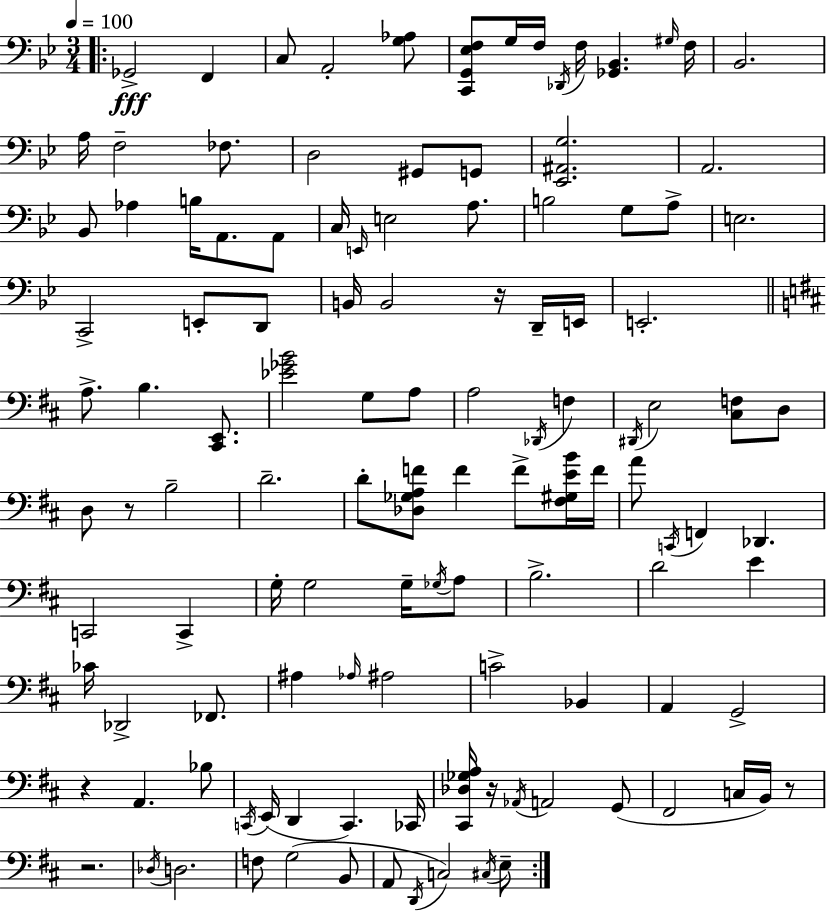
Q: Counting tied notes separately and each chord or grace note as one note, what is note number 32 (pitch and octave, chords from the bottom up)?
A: B3